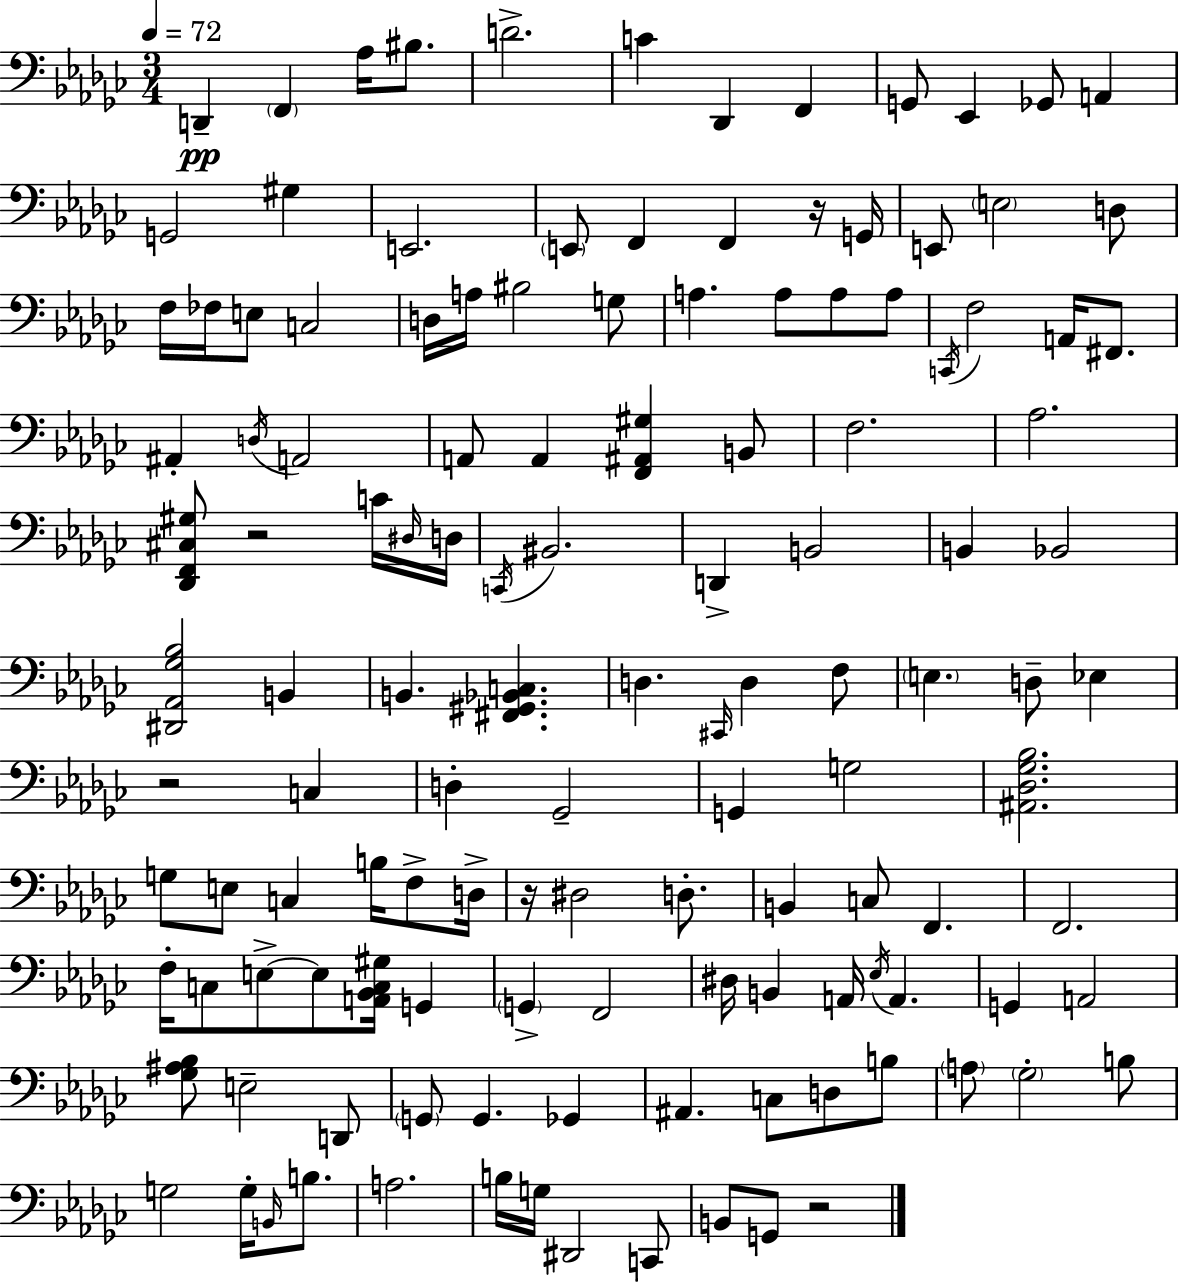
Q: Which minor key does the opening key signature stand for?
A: Eb minor